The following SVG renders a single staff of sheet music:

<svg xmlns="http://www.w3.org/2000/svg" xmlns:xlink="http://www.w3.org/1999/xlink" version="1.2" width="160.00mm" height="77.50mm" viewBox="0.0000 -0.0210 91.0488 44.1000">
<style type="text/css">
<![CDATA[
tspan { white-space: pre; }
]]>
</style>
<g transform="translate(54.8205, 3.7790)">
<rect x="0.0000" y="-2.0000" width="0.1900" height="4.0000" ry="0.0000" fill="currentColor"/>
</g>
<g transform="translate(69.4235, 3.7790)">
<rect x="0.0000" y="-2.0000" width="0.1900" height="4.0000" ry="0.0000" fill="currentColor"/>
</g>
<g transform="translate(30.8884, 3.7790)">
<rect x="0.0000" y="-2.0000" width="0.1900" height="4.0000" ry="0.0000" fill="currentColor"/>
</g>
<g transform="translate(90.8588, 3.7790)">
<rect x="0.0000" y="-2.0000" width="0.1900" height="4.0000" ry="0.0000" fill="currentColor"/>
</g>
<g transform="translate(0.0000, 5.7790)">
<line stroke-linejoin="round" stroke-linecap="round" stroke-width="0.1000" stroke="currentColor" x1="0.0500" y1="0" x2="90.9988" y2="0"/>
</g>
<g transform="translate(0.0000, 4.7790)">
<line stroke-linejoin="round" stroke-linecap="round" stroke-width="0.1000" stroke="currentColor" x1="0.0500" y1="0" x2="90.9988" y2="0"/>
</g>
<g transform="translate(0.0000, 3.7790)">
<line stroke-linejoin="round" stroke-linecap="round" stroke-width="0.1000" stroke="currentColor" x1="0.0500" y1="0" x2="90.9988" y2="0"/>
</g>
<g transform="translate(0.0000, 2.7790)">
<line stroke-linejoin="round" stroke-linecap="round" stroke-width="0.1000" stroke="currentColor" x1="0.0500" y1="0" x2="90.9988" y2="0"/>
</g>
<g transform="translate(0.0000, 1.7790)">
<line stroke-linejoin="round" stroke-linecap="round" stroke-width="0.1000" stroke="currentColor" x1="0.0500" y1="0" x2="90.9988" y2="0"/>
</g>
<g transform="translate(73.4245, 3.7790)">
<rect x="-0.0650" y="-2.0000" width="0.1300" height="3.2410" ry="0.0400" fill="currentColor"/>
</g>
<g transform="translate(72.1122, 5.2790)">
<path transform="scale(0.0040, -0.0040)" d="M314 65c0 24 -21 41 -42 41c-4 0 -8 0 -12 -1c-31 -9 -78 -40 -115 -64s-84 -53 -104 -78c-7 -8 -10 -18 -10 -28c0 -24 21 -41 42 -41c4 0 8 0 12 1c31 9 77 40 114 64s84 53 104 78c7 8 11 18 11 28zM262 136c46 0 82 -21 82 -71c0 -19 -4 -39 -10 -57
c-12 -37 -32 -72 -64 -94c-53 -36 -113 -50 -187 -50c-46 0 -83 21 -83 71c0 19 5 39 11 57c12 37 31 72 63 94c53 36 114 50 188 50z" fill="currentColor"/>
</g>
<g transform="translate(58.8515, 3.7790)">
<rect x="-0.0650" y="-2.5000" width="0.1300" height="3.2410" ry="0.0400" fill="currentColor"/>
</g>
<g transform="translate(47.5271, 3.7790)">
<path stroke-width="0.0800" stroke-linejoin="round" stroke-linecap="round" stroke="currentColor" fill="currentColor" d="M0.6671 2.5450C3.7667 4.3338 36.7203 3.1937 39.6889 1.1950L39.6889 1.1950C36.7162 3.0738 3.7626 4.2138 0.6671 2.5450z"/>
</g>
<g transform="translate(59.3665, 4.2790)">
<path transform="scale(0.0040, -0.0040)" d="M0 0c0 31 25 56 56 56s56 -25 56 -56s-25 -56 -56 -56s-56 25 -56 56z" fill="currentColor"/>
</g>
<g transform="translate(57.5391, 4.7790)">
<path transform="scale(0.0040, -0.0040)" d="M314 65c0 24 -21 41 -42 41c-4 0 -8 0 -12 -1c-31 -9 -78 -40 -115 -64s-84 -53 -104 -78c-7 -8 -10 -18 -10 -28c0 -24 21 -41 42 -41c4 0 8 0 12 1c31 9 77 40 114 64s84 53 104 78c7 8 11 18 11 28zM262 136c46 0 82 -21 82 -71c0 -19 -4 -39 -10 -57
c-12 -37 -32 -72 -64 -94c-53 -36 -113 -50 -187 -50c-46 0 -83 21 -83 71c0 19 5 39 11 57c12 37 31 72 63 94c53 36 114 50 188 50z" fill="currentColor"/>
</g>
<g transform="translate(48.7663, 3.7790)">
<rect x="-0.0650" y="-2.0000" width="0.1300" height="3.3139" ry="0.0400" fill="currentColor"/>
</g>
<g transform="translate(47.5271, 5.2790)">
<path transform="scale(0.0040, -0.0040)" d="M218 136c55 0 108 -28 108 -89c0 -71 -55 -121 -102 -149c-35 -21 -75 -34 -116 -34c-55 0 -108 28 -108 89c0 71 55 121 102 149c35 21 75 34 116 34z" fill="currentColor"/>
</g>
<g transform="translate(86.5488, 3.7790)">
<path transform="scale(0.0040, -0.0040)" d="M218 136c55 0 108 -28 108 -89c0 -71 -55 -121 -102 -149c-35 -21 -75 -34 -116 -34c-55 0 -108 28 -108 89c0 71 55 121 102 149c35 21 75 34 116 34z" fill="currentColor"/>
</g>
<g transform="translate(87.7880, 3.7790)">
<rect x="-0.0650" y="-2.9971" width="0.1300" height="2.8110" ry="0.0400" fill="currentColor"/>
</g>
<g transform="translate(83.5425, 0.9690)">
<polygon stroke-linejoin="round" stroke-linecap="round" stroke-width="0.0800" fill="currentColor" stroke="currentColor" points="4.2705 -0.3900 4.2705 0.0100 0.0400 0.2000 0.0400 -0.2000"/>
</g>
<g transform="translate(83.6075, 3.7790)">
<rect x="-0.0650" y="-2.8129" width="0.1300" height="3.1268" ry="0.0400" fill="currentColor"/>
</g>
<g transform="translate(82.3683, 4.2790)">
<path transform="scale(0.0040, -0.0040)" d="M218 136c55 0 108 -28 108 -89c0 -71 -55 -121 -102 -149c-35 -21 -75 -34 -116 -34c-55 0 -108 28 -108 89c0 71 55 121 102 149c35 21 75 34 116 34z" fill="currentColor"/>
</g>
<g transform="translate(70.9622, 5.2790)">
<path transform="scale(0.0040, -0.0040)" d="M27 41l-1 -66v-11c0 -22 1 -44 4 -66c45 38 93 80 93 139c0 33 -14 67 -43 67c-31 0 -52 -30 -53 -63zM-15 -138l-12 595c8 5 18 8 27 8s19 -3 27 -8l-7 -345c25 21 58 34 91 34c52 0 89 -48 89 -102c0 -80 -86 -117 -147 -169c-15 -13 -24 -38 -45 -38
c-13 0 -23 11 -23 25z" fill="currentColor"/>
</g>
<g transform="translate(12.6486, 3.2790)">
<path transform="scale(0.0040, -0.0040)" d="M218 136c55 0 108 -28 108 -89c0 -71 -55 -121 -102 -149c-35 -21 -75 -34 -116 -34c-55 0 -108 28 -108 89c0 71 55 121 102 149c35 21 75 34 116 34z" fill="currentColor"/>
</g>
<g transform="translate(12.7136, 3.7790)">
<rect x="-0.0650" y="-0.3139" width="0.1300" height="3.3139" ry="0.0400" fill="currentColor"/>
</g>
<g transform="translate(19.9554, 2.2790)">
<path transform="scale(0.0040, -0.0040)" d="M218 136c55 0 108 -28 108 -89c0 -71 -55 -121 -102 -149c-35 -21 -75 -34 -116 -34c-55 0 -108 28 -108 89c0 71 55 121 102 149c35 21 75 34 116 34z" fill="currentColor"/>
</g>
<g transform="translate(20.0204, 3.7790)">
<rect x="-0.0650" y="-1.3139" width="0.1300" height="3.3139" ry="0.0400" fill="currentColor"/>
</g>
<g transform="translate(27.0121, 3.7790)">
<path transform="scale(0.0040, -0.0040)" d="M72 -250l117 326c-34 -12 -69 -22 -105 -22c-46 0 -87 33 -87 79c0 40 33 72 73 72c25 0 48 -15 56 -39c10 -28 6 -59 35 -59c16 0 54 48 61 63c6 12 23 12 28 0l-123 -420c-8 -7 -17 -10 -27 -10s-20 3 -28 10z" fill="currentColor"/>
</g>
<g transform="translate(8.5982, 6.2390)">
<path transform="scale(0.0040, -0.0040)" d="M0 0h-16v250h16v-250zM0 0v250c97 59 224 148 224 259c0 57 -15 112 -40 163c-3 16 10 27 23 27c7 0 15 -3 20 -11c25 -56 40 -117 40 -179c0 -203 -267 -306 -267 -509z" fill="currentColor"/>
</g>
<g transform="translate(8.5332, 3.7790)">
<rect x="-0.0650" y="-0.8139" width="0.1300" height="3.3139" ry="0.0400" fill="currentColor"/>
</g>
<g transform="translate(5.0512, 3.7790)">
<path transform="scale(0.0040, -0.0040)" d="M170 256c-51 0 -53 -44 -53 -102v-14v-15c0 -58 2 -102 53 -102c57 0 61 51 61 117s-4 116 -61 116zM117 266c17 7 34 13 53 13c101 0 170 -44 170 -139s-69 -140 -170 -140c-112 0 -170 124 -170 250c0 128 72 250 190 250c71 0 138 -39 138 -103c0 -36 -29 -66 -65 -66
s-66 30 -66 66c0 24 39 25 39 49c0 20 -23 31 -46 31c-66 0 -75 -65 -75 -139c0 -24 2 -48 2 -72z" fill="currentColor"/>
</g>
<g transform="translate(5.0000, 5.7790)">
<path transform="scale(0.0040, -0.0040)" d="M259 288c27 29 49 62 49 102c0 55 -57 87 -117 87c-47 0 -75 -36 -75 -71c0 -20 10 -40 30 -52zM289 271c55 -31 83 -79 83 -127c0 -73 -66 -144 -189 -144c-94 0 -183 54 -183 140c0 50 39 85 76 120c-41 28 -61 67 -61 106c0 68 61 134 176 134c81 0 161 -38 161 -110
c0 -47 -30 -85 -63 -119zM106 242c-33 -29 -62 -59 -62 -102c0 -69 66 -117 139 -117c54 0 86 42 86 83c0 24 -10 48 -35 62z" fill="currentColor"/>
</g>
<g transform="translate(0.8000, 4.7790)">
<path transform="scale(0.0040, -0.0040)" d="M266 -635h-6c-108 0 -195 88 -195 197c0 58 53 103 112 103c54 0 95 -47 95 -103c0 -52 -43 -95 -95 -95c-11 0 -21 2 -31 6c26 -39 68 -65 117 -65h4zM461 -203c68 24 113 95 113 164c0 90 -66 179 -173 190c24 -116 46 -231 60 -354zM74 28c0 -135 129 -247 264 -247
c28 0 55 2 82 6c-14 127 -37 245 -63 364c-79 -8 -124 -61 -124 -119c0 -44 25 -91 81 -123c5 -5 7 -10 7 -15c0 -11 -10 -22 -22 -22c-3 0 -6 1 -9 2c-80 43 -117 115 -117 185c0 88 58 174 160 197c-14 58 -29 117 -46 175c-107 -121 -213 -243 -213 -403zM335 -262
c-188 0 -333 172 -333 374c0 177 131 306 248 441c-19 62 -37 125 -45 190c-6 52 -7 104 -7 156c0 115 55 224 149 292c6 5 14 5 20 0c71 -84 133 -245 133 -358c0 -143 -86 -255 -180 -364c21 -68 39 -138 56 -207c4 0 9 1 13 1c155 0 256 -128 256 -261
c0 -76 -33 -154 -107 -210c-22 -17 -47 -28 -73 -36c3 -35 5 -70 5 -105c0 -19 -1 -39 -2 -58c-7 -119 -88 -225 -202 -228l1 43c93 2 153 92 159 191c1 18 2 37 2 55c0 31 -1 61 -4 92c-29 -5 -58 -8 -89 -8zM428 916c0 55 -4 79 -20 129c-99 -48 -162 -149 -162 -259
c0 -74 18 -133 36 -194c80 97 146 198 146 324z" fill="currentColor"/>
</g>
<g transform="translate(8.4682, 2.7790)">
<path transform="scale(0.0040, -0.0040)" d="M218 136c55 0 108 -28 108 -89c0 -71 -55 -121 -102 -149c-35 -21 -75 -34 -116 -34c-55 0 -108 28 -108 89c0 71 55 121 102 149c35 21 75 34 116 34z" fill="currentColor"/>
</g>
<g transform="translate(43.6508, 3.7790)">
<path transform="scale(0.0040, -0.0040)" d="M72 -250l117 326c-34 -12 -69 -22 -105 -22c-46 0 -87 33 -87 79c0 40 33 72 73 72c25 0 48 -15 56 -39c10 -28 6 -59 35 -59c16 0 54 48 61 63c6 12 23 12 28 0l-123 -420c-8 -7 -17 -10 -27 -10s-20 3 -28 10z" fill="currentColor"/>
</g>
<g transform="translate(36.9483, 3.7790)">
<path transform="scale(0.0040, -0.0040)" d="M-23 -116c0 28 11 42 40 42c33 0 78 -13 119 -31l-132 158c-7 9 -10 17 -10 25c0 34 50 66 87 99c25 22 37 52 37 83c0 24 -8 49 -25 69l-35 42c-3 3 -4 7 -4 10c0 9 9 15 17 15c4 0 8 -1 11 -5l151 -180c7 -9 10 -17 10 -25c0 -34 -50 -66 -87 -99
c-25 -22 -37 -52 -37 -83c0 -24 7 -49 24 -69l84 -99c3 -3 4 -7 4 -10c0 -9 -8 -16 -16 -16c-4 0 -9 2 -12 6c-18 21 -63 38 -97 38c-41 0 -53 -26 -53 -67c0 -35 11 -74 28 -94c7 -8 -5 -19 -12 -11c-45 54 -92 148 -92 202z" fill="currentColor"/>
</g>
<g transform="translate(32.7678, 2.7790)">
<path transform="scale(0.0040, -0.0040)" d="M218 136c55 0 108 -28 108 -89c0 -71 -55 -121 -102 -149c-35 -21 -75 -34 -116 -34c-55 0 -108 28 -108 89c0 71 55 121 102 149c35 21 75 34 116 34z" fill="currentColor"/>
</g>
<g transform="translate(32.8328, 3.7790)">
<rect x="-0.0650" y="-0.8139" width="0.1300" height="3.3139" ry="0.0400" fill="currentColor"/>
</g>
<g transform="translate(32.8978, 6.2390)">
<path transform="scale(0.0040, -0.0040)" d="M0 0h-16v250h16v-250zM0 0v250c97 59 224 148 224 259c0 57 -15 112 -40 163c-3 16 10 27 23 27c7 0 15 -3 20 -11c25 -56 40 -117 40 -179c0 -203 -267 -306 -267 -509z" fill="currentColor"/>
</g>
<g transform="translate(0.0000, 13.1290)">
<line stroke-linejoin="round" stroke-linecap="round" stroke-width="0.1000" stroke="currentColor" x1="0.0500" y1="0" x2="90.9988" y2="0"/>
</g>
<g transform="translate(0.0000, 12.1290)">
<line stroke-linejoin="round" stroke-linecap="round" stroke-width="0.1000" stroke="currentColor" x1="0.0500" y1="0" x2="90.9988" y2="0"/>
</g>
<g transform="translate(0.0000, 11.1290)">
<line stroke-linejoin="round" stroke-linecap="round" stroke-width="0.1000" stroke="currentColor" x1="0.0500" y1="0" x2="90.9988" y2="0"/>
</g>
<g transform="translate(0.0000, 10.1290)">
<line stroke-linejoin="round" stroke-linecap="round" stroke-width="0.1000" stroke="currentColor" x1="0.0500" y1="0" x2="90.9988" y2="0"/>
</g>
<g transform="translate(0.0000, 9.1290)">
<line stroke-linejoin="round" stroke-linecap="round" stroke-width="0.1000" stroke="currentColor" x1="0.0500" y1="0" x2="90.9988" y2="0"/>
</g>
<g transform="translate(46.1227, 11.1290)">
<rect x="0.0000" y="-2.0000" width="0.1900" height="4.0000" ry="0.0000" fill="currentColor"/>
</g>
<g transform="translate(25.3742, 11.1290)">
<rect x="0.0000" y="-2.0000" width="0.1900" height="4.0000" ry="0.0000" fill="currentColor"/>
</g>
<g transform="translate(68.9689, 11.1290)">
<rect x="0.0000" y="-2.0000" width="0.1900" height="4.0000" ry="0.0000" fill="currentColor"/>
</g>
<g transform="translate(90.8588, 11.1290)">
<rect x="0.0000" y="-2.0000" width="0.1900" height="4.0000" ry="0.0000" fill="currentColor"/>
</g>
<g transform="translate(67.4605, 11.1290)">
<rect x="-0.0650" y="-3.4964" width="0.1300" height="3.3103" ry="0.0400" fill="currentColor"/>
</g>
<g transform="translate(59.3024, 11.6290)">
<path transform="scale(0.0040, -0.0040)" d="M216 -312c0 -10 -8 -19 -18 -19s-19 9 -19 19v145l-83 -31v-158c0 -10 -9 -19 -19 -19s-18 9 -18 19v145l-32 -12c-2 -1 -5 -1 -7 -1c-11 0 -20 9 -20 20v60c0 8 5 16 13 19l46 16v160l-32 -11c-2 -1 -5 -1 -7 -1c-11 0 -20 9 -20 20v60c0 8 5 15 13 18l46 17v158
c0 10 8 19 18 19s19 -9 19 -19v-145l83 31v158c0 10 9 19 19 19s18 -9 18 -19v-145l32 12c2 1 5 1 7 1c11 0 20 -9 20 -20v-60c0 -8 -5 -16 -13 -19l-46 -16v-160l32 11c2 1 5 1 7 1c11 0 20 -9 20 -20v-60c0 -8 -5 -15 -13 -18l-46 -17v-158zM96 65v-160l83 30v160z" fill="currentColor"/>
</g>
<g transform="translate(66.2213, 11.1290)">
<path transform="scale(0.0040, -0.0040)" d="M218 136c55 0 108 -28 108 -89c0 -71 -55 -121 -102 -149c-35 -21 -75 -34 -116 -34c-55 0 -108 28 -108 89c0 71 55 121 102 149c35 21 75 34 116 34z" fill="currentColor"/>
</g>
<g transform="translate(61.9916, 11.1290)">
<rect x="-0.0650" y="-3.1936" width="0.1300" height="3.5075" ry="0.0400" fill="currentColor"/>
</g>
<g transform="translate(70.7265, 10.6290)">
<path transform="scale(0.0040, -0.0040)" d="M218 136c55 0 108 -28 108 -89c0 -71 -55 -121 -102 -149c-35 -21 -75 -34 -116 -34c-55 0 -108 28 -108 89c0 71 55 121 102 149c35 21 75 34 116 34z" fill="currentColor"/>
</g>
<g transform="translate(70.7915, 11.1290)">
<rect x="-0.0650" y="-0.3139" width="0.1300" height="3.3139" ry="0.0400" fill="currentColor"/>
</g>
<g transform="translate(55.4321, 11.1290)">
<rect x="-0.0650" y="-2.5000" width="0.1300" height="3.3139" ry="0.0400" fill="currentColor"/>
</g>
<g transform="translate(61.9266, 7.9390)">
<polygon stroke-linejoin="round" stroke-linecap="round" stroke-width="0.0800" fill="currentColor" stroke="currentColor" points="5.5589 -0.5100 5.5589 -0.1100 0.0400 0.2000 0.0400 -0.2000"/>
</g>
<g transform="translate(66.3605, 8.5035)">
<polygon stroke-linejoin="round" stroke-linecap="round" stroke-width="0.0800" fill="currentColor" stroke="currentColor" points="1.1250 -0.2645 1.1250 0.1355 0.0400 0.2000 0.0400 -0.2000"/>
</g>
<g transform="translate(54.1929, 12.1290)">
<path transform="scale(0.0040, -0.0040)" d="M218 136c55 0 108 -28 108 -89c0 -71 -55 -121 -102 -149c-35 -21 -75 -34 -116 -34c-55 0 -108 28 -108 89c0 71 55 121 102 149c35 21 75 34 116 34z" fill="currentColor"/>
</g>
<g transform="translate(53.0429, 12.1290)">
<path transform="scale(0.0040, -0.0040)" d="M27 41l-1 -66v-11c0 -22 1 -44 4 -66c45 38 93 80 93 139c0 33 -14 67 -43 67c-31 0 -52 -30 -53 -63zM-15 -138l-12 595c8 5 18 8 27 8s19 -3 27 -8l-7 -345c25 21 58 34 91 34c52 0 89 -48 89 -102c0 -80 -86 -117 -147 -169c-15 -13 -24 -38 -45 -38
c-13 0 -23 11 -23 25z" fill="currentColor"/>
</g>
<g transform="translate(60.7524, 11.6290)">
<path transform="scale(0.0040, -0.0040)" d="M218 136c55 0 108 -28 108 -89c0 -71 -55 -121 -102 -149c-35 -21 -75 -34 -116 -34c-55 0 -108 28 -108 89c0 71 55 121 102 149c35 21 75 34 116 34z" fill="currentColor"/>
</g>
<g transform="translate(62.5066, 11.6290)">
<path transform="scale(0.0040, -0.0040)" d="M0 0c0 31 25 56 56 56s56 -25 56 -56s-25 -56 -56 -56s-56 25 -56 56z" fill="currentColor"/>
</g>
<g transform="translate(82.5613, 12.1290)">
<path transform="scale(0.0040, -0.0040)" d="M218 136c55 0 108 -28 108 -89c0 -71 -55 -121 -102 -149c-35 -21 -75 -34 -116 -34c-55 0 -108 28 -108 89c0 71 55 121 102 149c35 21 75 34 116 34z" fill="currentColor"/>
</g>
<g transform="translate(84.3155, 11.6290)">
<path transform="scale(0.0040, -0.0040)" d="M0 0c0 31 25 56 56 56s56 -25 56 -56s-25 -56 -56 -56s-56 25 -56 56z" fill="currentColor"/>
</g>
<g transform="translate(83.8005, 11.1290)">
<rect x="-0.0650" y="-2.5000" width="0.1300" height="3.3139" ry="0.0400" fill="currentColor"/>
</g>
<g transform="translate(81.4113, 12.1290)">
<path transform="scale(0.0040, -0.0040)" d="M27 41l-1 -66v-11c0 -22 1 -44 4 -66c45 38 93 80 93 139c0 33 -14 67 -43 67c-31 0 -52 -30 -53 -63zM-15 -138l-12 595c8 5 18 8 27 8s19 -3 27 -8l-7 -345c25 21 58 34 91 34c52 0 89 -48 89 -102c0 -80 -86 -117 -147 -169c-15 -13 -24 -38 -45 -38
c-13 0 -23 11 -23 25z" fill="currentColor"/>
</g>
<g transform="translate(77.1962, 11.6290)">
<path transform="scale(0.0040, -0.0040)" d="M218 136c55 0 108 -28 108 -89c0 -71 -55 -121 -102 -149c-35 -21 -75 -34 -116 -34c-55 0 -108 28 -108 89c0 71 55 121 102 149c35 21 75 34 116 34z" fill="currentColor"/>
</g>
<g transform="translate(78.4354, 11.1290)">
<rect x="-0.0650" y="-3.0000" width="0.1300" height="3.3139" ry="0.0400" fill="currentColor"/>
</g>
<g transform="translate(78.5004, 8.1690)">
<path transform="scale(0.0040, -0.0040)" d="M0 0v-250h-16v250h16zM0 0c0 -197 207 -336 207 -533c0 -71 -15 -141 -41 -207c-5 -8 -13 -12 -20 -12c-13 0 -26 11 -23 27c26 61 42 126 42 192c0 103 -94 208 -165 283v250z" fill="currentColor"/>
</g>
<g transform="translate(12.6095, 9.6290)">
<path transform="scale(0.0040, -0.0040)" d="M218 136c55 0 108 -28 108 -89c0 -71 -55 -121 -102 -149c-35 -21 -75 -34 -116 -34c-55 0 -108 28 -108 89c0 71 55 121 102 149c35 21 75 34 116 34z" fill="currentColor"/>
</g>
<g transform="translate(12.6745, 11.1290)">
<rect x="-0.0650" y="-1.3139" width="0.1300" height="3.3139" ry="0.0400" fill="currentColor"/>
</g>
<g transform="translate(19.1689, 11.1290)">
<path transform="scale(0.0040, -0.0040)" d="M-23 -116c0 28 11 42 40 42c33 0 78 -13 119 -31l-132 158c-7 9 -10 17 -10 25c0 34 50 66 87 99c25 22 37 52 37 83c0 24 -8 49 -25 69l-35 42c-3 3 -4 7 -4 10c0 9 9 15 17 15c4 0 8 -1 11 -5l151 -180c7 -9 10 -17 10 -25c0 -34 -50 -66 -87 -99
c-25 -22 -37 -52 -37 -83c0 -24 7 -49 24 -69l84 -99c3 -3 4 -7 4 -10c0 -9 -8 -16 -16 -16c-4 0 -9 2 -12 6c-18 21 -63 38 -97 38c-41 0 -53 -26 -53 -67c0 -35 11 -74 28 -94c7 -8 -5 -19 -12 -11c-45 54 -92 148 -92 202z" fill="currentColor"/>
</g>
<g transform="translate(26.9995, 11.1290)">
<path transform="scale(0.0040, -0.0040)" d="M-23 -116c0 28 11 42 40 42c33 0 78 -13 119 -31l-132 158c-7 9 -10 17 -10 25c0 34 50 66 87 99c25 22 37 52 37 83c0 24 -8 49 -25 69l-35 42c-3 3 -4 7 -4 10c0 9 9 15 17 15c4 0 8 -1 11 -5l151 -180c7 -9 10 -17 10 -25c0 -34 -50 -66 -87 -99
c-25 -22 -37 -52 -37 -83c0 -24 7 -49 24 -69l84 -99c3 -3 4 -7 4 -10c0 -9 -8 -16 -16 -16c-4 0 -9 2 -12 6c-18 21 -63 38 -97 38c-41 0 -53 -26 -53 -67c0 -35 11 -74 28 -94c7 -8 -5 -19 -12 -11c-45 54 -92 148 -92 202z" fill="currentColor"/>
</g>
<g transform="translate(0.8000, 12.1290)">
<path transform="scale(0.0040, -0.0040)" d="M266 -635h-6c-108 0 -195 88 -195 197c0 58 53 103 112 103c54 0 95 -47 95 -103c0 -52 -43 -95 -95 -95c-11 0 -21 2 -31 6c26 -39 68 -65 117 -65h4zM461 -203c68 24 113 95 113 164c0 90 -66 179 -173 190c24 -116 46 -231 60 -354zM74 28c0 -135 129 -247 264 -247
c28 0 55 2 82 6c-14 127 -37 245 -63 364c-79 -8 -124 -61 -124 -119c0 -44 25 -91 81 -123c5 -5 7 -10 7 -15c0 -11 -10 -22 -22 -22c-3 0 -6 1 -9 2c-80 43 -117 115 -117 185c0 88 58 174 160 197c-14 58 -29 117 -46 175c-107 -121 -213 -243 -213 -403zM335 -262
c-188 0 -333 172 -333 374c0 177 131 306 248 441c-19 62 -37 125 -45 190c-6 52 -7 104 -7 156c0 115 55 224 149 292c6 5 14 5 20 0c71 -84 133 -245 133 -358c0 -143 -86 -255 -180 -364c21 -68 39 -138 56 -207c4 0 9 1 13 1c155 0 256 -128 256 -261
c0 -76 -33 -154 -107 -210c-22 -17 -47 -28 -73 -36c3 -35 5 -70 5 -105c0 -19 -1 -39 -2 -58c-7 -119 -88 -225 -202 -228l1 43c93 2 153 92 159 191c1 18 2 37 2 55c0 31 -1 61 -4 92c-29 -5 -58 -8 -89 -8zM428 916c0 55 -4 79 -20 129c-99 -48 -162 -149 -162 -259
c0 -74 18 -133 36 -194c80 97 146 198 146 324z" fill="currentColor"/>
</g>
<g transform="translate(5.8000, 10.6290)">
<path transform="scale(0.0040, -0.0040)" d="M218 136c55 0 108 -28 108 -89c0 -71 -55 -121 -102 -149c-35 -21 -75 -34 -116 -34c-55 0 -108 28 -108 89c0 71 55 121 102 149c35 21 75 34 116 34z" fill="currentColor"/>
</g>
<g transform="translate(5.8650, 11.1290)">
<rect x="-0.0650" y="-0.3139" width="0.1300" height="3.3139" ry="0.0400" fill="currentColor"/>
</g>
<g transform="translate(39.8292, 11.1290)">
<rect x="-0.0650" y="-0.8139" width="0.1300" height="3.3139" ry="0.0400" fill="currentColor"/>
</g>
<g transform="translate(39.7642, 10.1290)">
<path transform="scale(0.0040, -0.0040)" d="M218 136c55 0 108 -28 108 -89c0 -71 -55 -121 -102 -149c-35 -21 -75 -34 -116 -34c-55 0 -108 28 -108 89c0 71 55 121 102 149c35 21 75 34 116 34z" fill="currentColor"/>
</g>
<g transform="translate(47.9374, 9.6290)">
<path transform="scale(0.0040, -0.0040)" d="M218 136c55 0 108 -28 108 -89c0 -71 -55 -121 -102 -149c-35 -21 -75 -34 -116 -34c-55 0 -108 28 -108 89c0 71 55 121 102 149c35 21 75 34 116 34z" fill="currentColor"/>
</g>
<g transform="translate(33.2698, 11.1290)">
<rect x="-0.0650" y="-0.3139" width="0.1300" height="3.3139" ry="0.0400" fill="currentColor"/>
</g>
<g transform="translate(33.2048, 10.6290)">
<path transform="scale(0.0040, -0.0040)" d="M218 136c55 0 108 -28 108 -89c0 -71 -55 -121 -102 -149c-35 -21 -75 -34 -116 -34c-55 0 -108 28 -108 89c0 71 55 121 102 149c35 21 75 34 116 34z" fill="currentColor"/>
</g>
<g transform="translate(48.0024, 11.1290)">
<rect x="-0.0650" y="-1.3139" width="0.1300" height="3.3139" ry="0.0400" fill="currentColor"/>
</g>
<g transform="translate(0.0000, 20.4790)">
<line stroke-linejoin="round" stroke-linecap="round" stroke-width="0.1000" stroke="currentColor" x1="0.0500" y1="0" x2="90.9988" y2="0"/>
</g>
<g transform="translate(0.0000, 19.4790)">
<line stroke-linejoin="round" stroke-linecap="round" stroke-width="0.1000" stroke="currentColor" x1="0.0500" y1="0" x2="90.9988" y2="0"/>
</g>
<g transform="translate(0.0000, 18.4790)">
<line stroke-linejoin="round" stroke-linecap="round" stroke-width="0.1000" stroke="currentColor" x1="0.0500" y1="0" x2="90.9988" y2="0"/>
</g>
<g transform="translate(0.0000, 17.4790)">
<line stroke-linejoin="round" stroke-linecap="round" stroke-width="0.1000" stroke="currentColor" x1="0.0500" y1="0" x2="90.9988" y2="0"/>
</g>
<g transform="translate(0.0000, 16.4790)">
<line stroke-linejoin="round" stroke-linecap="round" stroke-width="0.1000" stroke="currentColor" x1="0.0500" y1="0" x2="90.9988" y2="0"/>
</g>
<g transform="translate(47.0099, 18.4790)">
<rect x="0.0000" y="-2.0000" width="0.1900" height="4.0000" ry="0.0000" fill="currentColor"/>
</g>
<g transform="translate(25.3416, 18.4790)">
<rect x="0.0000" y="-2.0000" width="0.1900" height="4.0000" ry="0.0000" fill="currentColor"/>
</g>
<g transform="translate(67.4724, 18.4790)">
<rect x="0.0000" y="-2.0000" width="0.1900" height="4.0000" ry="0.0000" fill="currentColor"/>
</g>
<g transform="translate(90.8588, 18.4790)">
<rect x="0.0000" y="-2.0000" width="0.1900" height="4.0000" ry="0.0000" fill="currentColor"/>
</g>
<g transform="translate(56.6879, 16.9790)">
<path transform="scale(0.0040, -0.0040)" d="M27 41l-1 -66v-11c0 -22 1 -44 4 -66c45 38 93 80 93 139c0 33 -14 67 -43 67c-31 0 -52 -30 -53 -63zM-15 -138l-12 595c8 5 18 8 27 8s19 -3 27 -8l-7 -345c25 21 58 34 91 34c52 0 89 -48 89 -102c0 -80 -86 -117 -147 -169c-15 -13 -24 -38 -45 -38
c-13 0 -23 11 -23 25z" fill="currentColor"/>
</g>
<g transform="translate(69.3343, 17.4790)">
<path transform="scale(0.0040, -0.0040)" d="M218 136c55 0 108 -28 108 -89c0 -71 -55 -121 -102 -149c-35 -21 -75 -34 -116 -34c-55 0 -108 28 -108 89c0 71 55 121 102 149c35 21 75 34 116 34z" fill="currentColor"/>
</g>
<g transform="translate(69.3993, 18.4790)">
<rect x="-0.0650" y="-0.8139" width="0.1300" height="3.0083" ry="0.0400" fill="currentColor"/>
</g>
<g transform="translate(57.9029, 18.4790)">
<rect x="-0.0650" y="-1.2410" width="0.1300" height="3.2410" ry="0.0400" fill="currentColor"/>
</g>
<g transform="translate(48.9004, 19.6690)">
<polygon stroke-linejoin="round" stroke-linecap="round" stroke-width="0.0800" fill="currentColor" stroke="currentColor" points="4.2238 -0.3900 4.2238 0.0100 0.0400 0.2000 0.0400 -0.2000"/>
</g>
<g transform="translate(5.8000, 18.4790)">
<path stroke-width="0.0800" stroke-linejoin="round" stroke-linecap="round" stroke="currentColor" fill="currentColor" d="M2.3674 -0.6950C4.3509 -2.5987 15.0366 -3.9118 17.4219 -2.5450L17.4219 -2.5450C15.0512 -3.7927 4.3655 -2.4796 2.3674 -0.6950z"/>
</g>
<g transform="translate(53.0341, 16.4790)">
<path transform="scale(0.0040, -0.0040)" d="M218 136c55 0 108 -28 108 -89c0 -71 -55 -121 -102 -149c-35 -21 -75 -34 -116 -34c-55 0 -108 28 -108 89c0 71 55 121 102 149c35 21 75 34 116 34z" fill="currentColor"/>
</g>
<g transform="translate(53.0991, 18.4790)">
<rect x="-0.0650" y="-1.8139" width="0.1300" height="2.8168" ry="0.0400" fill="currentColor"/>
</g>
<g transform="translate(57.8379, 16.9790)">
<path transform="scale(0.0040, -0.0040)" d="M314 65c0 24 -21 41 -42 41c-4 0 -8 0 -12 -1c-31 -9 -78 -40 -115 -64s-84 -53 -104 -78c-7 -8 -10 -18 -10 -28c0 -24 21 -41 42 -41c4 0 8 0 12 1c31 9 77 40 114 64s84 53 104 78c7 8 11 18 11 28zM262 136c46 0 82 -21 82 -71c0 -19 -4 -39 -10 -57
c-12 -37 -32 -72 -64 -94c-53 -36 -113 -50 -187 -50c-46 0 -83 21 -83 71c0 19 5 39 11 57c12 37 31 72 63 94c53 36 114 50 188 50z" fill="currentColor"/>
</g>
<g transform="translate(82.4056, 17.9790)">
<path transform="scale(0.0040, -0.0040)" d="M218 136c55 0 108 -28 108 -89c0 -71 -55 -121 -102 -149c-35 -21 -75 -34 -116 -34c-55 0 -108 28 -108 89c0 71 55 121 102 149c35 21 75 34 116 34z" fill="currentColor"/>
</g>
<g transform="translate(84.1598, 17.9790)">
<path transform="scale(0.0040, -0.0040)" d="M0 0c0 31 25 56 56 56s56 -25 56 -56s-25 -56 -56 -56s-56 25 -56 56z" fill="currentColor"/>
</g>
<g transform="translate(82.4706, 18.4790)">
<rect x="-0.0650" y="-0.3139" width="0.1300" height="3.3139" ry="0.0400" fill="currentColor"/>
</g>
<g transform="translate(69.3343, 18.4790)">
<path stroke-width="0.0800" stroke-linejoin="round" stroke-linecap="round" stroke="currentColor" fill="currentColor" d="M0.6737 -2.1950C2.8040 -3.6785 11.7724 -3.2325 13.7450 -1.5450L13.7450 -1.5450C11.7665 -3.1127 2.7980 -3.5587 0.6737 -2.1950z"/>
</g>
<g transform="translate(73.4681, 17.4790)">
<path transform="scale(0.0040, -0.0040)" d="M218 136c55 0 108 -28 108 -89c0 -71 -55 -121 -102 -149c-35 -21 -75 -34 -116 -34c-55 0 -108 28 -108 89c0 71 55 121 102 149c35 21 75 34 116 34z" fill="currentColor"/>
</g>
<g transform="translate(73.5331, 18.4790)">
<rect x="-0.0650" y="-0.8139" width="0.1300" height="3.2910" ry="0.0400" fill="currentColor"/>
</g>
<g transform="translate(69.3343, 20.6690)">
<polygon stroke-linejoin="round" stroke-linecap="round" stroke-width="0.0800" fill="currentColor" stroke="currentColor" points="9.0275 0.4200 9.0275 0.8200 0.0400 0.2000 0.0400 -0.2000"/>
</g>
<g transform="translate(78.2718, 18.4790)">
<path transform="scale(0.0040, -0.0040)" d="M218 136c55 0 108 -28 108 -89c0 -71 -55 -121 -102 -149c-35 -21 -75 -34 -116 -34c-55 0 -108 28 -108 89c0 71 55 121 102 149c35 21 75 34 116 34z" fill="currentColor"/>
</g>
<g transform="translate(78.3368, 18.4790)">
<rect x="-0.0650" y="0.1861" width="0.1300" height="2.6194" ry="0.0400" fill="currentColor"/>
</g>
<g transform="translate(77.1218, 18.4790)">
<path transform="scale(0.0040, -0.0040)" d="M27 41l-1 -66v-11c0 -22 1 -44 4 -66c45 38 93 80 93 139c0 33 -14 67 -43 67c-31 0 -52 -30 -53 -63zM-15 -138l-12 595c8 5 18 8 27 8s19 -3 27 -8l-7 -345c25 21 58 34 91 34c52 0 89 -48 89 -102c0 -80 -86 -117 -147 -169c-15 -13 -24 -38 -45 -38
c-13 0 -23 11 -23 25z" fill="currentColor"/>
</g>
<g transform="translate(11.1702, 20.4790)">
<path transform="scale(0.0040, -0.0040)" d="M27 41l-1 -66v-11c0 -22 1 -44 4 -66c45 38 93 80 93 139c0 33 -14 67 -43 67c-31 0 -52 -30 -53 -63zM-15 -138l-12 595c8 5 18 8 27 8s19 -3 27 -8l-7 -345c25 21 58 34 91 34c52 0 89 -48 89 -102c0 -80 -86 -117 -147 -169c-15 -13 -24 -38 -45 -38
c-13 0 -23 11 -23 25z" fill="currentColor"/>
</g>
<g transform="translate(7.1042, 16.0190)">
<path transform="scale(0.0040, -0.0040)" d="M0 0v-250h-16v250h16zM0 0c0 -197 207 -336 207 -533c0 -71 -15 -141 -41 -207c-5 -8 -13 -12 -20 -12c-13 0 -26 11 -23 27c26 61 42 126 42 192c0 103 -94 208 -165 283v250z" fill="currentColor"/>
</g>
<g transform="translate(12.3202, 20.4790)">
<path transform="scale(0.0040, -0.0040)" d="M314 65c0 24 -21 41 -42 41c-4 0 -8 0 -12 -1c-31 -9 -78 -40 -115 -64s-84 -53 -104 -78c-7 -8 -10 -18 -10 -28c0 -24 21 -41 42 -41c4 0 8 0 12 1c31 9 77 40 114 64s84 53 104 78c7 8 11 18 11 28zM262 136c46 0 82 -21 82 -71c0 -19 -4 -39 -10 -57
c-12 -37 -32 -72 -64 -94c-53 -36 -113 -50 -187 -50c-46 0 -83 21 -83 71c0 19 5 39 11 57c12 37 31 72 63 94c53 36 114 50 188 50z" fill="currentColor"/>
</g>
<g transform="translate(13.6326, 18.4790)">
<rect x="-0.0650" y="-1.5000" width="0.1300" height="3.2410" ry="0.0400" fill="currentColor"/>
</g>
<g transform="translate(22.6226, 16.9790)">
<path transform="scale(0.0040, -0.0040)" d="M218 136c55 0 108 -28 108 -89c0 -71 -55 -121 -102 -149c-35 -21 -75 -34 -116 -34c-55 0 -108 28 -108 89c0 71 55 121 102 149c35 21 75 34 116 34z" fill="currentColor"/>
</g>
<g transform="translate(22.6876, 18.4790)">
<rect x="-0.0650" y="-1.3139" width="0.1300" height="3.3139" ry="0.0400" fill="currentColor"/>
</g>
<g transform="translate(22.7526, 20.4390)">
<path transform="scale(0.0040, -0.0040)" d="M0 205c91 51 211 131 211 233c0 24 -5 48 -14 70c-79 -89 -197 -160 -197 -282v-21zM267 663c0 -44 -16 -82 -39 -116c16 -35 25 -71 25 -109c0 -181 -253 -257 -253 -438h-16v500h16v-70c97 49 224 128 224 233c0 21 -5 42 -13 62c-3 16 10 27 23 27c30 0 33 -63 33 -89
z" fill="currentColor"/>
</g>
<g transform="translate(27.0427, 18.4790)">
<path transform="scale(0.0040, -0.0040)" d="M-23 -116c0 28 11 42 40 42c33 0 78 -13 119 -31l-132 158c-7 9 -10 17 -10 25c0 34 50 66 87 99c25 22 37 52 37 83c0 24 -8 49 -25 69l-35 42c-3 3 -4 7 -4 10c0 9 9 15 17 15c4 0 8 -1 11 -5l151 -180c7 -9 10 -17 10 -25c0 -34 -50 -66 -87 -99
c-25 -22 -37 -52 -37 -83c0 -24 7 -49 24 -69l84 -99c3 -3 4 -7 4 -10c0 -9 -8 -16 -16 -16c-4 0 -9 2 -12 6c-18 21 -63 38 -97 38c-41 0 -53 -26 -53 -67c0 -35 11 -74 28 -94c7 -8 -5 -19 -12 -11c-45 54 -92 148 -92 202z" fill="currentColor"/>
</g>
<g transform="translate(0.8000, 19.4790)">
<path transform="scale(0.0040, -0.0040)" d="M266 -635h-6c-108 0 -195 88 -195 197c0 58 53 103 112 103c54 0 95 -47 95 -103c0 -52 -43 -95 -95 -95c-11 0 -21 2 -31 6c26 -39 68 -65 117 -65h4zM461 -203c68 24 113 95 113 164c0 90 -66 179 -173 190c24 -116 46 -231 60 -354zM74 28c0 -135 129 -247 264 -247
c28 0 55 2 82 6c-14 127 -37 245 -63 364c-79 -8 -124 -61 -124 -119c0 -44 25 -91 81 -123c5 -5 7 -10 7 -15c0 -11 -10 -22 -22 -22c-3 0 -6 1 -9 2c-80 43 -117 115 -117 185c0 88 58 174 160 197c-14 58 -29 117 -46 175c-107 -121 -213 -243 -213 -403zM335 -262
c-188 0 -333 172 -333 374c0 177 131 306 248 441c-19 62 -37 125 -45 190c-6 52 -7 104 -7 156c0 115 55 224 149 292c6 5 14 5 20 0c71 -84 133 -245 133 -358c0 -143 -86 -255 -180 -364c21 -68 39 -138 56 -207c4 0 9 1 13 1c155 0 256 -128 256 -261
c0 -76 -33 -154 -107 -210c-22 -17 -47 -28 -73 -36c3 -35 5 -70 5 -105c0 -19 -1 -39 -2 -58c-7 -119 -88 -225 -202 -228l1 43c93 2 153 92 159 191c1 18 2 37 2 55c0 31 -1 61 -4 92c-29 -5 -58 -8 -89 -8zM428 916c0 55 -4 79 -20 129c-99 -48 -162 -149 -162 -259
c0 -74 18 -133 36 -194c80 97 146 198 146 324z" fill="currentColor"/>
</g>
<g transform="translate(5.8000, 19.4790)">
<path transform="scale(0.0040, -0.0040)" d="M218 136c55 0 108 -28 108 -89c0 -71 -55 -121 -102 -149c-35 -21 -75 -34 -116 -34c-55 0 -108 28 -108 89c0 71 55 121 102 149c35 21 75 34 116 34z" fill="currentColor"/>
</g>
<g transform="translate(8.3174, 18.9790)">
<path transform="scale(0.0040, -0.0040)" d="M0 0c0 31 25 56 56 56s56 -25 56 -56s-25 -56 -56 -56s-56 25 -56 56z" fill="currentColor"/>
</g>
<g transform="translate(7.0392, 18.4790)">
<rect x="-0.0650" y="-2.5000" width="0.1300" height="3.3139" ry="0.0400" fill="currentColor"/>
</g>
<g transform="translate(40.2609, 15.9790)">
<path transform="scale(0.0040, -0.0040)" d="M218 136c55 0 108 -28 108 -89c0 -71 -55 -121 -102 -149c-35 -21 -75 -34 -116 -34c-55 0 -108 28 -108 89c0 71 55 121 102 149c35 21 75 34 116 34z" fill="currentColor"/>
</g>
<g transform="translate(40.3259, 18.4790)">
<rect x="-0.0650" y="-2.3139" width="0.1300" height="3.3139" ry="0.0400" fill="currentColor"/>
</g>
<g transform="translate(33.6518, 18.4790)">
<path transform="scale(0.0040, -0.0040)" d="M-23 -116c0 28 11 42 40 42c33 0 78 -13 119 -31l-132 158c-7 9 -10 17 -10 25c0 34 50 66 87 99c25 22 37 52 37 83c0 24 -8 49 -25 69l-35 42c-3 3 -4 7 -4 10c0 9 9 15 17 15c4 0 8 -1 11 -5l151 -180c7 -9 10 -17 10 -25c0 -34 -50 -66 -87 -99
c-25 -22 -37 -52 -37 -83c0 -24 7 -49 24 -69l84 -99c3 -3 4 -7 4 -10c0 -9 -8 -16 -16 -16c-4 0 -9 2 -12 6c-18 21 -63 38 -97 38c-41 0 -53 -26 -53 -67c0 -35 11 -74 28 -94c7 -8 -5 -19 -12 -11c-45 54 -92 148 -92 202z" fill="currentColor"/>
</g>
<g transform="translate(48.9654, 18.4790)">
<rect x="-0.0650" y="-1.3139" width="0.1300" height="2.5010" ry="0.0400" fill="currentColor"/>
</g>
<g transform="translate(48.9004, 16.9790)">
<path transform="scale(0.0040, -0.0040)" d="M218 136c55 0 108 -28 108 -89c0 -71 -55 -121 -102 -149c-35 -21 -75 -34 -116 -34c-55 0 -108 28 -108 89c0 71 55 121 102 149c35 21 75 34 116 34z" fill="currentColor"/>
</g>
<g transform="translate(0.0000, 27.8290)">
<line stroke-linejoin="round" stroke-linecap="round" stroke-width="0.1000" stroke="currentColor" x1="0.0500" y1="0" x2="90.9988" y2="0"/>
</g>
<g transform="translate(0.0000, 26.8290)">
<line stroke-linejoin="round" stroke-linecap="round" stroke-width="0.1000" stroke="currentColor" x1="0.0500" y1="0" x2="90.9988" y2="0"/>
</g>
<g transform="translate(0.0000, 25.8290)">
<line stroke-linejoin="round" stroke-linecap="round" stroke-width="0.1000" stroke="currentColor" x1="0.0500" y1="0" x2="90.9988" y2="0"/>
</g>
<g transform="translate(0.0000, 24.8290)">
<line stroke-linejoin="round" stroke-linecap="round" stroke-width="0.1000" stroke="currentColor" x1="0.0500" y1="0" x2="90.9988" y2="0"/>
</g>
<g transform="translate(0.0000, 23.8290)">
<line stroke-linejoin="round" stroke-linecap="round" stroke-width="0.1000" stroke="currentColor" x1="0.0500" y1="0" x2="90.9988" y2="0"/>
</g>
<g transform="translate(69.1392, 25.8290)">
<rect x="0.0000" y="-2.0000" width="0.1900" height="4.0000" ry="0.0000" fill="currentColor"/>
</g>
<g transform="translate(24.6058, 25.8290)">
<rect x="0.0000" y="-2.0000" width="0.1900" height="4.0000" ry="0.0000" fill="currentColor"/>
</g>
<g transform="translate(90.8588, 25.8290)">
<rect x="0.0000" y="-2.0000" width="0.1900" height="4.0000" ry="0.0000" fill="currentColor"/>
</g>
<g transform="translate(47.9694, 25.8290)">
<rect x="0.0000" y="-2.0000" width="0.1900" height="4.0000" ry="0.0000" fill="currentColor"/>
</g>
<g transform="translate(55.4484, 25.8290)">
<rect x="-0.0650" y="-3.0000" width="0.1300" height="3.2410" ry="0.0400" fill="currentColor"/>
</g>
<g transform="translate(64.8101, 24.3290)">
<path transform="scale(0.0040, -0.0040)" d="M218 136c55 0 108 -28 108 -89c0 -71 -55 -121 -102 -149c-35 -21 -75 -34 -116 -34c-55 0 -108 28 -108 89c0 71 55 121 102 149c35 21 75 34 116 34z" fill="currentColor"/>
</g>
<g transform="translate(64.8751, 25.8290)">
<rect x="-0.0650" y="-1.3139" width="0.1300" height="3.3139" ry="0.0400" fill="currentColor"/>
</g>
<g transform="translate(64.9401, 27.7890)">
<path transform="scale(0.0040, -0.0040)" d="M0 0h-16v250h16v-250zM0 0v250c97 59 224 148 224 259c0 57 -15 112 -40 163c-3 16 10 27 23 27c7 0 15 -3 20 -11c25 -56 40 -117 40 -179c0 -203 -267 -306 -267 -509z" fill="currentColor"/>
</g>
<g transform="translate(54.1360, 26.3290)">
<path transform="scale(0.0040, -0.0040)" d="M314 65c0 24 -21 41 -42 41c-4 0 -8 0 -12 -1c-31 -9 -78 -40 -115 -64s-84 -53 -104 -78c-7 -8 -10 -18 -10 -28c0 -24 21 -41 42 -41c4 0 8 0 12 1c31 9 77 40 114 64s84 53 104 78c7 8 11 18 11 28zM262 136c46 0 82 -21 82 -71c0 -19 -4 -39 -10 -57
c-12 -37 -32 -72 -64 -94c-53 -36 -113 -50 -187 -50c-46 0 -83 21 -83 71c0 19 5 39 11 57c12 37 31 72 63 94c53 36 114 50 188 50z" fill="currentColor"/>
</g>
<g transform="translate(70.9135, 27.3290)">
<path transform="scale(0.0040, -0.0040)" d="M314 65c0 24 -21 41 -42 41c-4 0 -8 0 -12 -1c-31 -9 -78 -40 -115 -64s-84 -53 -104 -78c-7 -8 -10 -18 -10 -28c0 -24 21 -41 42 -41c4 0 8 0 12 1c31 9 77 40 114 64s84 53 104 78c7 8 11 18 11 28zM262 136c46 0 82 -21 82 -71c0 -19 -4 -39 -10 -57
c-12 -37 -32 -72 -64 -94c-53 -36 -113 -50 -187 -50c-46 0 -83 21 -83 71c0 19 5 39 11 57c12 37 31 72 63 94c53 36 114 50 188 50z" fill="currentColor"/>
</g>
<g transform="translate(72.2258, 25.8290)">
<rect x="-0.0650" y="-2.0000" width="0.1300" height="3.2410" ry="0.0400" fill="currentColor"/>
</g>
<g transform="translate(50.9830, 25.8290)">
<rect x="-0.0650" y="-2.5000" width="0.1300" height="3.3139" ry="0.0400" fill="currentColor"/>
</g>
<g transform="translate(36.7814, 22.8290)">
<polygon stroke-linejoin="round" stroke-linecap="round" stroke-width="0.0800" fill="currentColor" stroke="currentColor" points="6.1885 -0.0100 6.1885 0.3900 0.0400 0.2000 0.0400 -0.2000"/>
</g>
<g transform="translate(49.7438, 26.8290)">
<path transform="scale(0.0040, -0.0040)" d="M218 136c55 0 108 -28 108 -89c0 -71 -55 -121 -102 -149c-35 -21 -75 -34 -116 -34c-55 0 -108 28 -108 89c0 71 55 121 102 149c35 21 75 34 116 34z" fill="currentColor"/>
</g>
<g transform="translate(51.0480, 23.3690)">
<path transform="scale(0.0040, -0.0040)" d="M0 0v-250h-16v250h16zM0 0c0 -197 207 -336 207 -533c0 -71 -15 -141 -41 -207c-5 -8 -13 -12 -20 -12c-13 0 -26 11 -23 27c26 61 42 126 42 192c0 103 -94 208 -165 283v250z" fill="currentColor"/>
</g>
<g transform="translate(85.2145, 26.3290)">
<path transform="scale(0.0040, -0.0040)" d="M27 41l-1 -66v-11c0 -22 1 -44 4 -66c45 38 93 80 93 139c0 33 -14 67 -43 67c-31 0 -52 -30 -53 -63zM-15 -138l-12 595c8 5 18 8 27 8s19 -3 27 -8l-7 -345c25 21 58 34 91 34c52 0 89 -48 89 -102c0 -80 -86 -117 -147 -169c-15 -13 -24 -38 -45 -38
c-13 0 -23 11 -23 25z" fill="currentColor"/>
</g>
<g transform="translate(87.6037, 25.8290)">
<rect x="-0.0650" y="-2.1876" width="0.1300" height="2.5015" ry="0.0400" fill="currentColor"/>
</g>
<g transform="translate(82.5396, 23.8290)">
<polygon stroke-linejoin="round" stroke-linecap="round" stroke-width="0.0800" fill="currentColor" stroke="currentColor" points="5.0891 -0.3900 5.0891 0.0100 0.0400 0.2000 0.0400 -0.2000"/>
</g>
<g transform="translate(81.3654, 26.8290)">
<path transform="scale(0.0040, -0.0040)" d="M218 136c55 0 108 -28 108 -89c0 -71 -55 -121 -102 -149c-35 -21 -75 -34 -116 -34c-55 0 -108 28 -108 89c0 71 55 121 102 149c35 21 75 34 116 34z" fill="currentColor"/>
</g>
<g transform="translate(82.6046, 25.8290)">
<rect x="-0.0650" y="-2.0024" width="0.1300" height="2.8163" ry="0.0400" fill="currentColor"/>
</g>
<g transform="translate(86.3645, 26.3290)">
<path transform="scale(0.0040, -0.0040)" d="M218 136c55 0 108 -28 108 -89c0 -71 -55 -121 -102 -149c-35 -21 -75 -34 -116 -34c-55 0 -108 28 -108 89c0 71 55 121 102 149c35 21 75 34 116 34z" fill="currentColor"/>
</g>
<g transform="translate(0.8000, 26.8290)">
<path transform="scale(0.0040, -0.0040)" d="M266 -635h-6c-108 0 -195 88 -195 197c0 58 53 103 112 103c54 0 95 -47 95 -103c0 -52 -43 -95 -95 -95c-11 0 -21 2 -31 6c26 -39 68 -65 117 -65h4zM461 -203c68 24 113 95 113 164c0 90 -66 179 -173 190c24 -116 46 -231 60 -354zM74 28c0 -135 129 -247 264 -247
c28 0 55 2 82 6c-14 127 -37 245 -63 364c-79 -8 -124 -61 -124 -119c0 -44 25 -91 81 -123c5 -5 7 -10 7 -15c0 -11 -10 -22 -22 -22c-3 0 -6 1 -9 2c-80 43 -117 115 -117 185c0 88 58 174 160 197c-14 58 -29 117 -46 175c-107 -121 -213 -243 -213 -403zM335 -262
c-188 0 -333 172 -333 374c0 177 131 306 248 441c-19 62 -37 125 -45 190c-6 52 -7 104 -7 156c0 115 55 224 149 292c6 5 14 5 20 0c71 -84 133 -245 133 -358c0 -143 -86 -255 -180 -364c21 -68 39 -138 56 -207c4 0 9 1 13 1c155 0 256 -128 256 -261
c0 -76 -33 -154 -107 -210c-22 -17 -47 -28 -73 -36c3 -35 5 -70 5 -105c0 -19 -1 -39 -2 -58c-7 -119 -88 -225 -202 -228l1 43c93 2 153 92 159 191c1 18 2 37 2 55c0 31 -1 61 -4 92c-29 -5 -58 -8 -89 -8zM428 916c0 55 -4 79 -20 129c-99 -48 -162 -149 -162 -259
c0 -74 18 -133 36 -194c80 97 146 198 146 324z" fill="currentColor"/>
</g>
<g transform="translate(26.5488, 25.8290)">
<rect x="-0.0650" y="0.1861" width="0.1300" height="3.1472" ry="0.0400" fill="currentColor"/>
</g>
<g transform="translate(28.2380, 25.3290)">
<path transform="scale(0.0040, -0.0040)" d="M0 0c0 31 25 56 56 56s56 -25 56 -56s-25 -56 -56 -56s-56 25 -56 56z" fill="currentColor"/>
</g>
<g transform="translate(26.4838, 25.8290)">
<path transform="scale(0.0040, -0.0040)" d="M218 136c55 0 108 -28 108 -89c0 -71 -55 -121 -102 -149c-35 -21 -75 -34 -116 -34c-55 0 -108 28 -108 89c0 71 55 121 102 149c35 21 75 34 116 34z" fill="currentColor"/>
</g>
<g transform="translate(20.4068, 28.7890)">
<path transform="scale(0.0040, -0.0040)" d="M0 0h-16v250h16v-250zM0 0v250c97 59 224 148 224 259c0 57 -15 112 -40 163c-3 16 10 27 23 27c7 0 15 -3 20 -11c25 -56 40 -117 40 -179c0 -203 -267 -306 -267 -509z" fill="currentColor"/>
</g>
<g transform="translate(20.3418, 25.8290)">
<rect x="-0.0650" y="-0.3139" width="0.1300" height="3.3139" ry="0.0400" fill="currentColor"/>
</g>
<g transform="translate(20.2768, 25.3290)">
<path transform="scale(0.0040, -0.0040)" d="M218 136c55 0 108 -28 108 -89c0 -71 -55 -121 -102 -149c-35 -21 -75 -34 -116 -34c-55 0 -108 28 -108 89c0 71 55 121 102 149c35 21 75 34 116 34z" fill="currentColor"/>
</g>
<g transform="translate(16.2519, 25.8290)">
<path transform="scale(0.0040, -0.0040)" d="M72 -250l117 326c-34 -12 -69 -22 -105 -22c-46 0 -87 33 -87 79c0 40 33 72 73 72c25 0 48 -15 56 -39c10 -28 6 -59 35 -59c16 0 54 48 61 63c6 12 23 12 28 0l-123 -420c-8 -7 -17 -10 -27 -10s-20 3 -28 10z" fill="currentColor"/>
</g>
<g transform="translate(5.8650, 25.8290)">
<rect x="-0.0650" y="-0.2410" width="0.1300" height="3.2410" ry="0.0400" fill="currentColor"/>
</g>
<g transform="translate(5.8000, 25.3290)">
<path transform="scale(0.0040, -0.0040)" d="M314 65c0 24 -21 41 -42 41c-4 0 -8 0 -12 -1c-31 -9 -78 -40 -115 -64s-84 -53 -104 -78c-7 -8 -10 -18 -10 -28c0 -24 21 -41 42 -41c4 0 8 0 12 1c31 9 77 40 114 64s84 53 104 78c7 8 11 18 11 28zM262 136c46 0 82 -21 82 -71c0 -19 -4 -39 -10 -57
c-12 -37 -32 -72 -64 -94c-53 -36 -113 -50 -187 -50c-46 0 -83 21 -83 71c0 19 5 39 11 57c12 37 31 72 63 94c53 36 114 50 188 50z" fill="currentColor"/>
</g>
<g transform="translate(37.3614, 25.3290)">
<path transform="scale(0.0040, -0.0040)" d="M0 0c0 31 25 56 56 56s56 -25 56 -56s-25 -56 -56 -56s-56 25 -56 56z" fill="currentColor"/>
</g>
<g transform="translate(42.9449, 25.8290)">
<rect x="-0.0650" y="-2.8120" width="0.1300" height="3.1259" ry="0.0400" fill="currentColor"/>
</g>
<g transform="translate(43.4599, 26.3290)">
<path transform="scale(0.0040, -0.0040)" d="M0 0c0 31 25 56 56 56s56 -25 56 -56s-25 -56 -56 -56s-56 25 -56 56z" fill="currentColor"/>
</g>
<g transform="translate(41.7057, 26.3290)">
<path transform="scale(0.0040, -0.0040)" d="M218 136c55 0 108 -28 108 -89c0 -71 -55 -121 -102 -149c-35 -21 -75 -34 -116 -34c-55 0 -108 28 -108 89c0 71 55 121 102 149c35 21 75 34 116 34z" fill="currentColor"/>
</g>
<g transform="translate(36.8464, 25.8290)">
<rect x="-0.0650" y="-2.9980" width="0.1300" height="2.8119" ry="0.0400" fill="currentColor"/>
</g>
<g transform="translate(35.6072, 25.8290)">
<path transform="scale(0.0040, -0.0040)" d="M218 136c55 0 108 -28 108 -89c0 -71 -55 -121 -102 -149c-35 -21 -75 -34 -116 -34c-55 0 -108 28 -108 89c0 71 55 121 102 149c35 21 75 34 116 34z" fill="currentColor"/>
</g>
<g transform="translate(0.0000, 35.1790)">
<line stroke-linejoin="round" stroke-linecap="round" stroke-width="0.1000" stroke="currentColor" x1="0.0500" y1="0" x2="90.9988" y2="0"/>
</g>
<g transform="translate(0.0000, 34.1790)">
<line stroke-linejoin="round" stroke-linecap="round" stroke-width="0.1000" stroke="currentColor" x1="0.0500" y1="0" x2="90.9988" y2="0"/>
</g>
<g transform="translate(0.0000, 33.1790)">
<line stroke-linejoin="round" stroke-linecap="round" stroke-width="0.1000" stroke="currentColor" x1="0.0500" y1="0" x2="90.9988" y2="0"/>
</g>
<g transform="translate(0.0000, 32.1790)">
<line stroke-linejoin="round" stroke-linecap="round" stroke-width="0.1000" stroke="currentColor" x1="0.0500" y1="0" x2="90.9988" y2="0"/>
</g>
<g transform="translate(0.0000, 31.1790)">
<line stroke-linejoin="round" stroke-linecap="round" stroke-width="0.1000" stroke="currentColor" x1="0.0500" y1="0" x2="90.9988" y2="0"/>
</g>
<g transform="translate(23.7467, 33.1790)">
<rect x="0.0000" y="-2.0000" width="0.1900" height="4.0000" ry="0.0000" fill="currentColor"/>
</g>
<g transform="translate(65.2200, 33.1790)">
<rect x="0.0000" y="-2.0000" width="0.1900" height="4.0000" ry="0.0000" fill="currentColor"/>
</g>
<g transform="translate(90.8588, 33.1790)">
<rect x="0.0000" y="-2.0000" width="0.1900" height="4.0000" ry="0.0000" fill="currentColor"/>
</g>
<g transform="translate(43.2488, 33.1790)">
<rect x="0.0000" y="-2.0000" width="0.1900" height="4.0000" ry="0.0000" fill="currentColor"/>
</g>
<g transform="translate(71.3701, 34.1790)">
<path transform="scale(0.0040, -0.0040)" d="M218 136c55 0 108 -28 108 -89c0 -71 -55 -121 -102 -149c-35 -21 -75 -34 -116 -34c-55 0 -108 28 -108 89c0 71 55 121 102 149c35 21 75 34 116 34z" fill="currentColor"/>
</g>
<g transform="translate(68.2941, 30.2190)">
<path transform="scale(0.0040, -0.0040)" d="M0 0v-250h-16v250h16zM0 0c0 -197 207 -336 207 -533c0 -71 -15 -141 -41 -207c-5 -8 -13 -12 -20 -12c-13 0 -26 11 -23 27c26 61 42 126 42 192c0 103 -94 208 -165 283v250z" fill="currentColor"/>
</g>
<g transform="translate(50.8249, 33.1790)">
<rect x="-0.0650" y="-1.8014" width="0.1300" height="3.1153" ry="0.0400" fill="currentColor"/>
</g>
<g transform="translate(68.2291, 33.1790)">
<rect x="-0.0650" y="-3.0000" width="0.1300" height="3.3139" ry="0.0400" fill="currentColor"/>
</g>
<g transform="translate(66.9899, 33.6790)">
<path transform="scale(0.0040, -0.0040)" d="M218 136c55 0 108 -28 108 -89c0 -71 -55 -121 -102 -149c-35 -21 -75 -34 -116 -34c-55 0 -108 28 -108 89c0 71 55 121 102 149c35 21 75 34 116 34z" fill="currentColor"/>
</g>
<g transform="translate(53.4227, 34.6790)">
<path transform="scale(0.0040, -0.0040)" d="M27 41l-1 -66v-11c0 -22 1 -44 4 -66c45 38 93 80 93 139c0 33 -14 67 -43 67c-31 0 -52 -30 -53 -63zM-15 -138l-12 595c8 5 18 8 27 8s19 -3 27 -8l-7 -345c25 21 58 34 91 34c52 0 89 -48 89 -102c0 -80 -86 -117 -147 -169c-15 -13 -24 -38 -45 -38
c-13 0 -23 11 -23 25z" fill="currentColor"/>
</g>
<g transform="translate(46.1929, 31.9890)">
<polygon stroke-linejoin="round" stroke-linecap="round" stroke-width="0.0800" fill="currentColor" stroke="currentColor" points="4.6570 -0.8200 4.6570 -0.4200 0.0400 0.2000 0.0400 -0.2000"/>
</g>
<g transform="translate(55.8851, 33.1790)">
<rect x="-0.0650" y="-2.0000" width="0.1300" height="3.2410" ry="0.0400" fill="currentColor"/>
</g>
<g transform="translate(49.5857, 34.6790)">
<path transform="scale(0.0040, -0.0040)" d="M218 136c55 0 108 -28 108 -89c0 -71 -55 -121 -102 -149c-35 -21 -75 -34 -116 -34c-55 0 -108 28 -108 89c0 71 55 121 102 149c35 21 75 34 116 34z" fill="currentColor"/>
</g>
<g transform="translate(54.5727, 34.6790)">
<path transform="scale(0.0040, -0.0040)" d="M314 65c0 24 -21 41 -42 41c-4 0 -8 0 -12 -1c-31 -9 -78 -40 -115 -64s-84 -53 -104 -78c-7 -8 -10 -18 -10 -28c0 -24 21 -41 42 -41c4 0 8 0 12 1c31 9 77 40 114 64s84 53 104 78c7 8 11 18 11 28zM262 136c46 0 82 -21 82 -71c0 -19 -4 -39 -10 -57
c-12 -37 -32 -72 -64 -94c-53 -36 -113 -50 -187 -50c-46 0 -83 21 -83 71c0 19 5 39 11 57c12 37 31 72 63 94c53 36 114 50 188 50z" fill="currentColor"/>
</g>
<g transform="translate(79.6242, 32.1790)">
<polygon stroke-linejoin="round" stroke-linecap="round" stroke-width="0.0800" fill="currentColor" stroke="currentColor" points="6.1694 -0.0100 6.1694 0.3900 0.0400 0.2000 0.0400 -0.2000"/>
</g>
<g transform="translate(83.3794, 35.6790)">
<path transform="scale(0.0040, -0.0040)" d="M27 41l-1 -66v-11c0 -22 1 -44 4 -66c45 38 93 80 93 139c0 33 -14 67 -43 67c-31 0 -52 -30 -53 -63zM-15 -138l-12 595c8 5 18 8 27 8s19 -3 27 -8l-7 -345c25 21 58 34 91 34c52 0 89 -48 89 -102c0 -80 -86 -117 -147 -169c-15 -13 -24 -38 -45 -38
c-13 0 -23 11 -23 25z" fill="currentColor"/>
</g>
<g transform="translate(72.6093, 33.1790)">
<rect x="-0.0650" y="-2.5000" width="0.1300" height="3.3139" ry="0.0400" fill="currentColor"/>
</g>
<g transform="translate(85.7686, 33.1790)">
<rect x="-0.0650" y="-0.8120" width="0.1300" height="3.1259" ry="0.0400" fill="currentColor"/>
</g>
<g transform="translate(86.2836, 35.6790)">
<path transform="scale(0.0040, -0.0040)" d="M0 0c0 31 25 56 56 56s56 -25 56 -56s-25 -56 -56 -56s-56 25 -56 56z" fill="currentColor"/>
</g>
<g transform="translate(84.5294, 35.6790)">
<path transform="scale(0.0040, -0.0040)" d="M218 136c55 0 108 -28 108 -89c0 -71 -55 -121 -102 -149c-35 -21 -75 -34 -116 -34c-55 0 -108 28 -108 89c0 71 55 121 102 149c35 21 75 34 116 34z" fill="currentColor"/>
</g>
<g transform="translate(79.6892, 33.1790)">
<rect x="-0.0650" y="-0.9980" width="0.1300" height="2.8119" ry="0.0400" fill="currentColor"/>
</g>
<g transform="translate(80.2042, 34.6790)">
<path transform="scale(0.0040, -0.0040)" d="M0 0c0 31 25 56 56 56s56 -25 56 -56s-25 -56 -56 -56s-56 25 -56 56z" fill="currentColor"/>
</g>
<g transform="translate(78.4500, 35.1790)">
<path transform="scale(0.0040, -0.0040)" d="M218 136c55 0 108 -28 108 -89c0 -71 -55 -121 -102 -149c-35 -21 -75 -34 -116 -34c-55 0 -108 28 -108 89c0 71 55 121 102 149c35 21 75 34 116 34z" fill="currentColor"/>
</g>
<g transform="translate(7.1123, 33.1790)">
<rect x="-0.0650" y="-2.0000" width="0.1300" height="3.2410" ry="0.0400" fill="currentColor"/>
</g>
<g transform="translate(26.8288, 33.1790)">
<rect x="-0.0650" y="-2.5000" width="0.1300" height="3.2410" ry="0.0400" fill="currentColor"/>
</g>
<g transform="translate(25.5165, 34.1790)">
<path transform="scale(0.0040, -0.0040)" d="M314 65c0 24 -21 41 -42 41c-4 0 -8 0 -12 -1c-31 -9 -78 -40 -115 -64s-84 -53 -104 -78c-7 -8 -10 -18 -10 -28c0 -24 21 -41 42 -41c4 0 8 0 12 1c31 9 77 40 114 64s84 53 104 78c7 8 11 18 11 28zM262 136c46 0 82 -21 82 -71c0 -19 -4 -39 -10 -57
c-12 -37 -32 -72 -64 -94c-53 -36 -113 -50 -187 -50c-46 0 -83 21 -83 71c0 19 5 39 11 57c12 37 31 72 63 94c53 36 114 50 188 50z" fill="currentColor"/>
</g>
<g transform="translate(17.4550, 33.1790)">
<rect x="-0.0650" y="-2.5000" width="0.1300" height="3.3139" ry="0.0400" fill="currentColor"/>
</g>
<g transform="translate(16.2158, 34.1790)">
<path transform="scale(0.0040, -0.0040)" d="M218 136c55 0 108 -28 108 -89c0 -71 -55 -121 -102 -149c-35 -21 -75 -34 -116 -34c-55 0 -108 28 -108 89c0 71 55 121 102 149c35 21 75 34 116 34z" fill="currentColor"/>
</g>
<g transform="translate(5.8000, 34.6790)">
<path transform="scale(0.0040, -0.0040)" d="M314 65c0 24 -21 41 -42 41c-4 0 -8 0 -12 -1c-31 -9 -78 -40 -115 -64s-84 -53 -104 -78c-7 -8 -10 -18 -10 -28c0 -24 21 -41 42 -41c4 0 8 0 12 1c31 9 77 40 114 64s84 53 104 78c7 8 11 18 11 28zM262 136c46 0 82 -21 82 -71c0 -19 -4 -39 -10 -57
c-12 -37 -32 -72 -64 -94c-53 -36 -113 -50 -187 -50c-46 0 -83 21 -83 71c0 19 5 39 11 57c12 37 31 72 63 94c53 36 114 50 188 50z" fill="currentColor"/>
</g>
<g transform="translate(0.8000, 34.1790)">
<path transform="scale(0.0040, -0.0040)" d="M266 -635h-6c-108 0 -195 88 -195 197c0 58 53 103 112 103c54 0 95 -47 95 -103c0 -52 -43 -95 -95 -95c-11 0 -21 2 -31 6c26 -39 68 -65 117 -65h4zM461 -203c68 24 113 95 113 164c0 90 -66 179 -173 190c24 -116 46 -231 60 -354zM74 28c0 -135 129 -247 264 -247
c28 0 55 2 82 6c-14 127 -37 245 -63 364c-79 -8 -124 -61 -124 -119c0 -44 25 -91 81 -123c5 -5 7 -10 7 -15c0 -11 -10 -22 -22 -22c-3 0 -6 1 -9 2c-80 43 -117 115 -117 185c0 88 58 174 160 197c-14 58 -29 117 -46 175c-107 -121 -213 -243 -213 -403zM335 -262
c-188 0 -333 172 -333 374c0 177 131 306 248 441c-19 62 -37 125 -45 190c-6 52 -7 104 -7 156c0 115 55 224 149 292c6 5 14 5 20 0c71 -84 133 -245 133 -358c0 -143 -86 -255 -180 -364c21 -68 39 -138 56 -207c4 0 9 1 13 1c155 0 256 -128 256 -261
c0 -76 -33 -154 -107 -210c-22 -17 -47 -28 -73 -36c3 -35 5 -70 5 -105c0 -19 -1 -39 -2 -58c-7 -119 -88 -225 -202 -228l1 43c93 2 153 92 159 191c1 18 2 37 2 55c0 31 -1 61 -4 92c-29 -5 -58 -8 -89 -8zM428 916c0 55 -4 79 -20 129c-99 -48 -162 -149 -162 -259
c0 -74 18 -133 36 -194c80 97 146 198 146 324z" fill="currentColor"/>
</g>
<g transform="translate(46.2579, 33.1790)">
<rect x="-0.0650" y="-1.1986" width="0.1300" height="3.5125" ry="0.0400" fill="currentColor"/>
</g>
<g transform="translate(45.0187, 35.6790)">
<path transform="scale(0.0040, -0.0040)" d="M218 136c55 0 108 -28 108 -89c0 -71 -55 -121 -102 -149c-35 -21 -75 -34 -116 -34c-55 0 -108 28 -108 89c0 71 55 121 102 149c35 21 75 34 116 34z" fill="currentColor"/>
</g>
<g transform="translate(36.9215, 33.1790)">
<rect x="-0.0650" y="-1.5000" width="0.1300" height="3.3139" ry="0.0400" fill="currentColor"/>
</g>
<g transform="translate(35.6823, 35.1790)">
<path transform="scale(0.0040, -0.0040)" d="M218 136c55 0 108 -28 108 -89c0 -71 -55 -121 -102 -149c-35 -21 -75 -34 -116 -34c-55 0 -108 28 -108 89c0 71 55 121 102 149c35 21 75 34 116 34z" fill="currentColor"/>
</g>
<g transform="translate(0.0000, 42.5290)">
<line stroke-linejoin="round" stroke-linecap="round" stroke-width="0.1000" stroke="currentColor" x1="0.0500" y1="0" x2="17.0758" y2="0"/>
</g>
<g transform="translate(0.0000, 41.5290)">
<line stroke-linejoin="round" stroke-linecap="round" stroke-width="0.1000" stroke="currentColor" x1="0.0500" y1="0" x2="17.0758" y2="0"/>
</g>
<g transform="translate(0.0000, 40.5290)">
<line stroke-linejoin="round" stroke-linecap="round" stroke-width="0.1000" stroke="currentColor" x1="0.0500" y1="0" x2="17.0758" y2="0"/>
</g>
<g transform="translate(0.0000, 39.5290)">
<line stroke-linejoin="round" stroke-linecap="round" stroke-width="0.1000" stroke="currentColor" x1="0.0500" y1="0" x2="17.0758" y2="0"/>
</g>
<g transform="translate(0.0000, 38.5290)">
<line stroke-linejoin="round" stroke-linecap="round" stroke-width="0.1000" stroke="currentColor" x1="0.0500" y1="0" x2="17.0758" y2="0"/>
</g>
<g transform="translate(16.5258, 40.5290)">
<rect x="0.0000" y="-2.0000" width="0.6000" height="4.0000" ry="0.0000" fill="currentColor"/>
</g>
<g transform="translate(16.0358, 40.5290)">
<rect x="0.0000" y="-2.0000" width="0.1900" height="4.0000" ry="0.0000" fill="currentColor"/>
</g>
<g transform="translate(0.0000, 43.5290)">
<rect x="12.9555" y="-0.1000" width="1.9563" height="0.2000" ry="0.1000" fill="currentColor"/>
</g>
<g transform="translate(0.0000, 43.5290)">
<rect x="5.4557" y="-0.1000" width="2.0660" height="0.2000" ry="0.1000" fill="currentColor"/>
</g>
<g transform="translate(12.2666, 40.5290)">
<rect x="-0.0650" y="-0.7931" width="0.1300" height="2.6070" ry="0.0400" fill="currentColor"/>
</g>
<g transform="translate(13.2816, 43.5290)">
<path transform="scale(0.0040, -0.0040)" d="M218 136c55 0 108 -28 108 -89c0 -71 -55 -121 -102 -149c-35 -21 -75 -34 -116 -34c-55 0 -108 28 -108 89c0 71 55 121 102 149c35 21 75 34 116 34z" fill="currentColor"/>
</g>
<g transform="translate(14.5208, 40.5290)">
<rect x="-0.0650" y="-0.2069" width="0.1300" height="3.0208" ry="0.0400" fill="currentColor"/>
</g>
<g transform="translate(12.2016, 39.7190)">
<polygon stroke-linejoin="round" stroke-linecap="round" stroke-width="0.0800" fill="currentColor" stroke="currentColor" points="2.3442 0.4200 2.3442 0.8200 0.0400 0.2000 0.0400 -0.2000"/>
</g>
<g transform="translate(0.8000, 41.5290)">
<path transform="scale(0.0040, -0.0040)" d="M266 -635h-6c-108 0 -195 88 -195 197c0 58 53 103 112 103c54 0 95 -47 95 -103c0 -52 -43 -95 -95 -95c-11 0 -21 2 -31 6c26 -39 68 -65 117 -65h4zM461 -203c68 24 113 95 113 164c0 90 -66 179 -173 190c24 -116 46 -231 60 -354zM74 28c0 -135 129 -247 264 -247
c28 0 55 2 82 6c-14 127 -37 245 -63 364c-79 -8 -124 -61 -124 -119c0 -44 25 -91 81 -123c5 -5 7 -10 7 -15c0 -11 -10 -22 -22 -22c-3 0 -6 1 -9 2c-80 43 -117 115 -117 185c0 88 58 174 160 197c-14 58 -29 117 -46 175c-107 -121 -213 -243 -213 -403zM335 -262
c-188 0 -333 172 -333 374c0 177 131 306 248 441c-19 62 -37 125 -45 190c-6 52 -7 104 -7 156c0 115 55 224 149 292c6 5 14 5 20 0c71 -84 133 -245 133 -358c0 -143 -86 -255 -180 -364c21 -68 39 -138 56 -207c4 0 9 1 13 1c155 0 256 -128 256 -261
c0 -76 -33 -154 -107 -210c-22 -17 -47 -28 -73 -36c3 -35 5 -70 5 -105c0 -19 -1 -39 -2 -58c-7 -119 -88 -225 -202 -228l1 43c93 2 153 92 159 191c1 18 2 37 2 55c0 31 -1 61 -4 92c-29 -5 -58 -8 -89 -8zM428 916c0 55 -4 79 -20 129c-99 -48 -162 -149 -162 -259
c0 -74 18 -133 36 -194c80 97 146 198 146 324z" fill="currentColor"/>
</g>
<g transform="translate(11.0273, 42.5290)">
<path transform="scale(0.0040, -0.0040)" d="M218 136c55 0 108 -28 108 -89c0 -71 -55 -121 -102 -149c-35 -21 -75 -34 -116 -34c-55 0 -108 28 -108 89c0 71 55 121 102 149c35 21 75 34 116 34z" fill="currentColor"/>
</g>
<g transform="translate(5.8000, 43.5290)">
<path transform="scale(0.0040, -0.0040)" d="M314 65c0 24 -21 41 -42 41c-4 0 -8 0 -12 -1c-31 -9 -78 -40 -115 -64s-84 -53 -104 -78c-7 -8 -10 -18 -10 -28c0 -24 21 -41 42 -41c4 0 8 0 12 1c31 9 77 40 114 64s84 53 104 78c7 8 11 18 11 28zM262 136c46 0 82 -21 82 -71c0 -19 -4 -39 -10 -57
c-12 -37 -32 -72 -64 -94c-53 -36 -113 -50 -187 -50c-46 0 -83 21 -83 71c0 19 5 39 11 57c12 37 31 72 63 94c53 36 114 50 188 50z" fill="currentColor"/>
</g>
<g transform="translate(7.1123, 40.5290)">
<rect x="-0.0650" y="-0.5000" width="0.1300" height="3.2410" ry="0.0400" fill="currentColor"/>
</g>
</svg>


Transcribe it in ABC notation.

X:1
T:
M:6/8
L:1/8
K:C
d c2 e2 z | d z2 z (F2 | G6 | _F4 A B) |
c2 e2 z2 | z2 c2 d2 | e2 _G2 ^A3/2 B/2 | c2 A _G3 |
(G3/2 _E4 =e/2) | z2 z2 g2 | e f _e4 | (d d _B c3) |
c4 z c | B3 B3/2 A3/2 | G A4 e | F4 G _A |
F4 G2 | G4 E2 | D F _F4 | A G2 E3/2 _D3/2 |
C4 E C |]